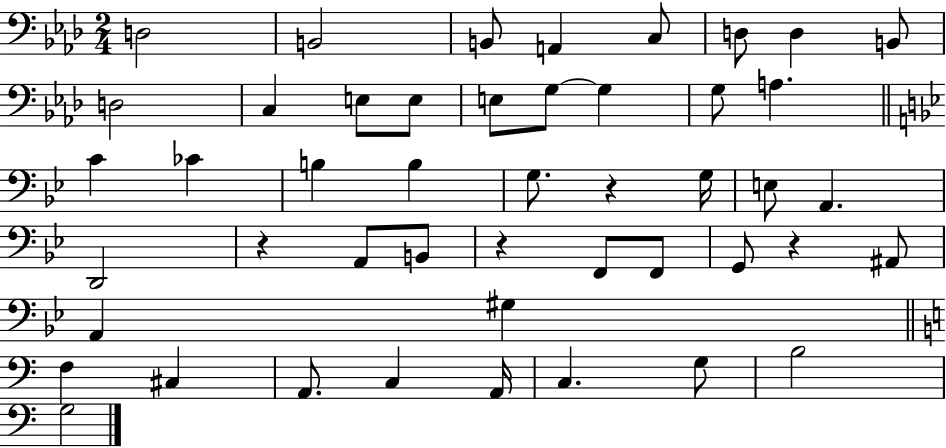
X:1
T:
M:2/4
L:1/8
K:Ab clef=bass
=D,4 | =B,,4 | =B,, =A,,2 C, | =D, =D,2 =B,, |
=D,4 | C,2 =E, =E, | =E, G,- G,2 | G, =A,3 ||
K:Bb clef=bass
C2 _C2 | =B,2 =B,2 | G,3/2 z2 G,/2 | =E, A,,3 |
D,,4 | z2 A,, =B,, | z2 F,, F,, | G,, z2 ^A,, |
A,,2 ^G,2 ||
K:Am clef=bass
F,2 ^C,2 | A,,3/2 C,2 A,,/2 | C,3 G, | B,4 |
G,4 |]